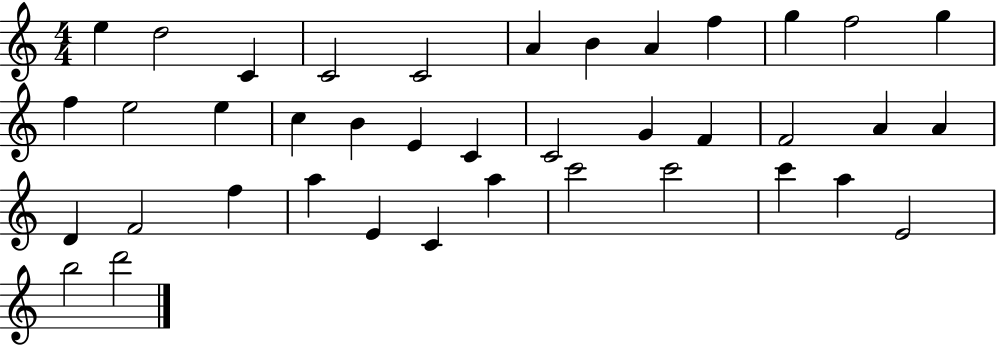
E5/q D5/h C4/q C4/h C4/h A4/q B4/q A4/q F5/q G5/q F5/h G5/q F5/q E5/h E5/q C5/q B4/q E4/q C4/q C4/h G4/q F4/q F4/h A4/q A4/q D4/q F4/h F5/q A5/q E4/q C4/q A5/q C6/h C6/h C6/q A5/q E4/h B5/h D6/h